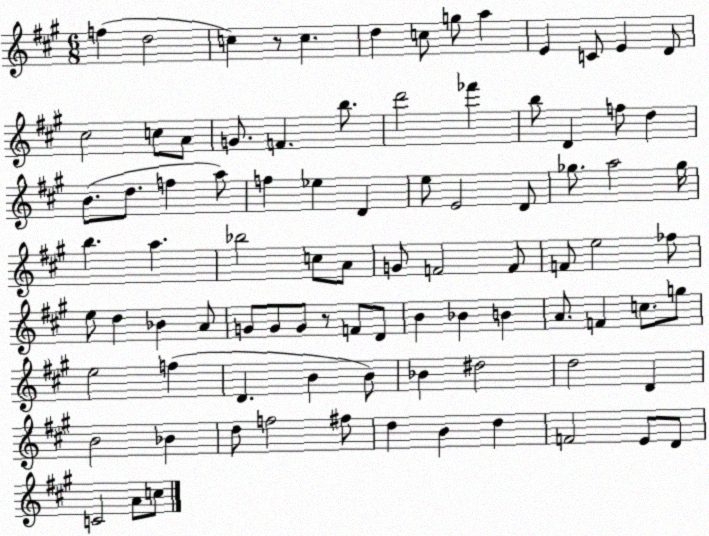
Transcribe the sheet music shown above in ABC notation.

X:1
T:
M:6/8
L:1/8
K:A
(=f2 d4 | =c2) z =c3 | d2 =c =g a2 | E2 =C E2 D |
c4 =c A | =G3/2 =F3 b3/2 | d'4 _f'2 | b D2 =f d2 |
(B3/2 d3/2 =f2 a) | =f2 _e2 D2 | e E4 D | _g3/2 a4 _g/2 |
b3 a3 | _b4 =c A | =G =F4 =F | =F e4 _f |
e d2 _B2 A | =G =G =G z =F D | B2 _B2 =B2 | A3/2 =F2 =c3/2 =g |
e4 (=f2 | D3 B2 B) | _B2 ^d4 | d4 D2 |
B4 _B2 | d =f4 ^f | d2 B2 d2 | =F4 E D |
=C4 A =c |]